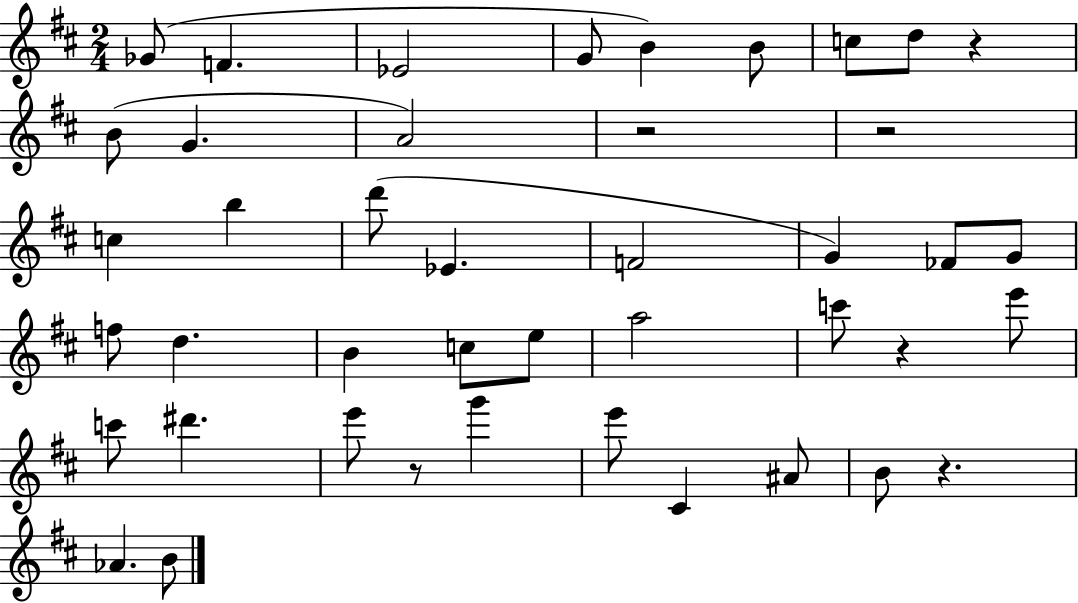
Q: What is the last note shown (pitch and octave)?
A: B4